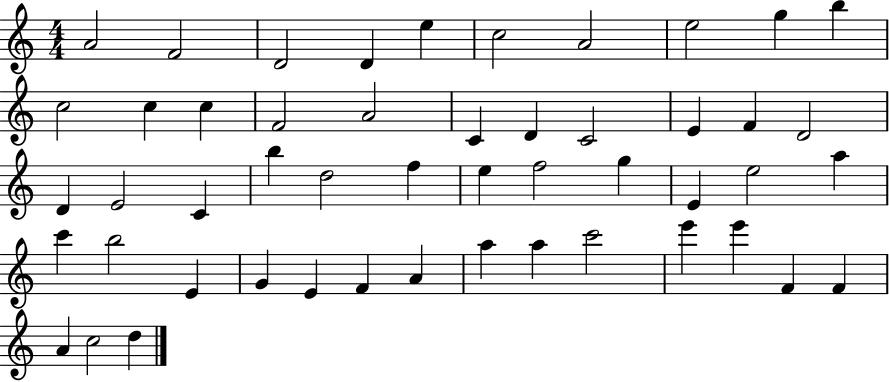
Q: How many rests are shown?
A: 0